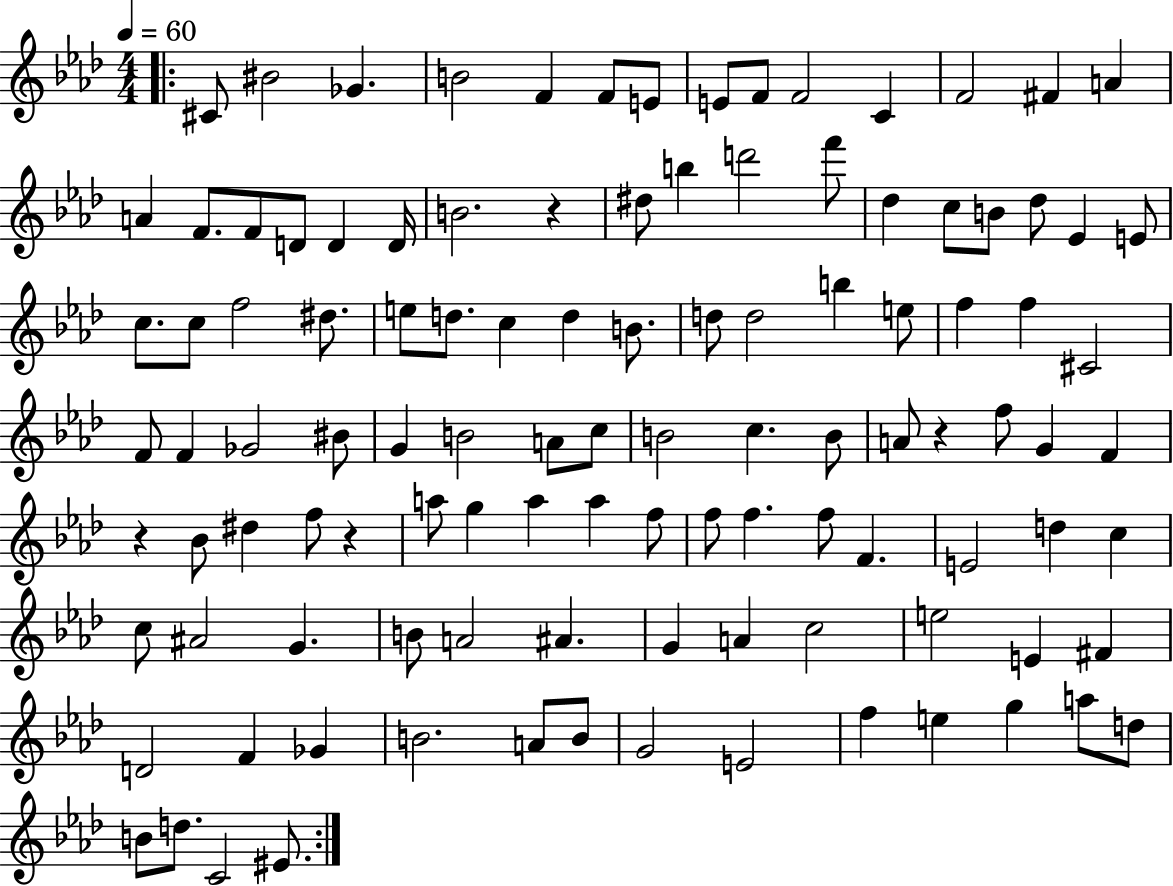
C#4/e B#4/h Gb4/q. B4/h F4/q F4/e E4/e E4/e F4/e F4/h C4/q F4/h F#4/q A4/q A4/q F4/e. F4/e D4/e D4/q D4/s B4/h. R/q D#5/e B5/q D6/h F6/e Db5/q C5/e B4/e Db5/e Eb4/q E4/e C5/e. C5/e F5/h D#5/e. E5/e D5/e. C5/q D5/q B4/e. D5/e D5/h B5/q E5/e F5/q F5/q C#4/h F4/e F4/q Gb4/h B#4/e G4/q B4/h A4/e C5/e B4/h C5/q. B4/e A4/e R/q F5/e G4/q F4/q R/q Bb4/e D#5/q F5/e R/q A5/e G5/q A5/q A5/q F5/e F5/e F5/q. F5/e F4/q. E4/h D5/q C5/q C5/e A#4/h G4/q. B4/e A4/h A#4/q. G4/q A4/q C5/h E5/h E4/q F#4/q D4/h F4/q Gb4/q B4/h. A4/e B4/e G4/h E4/h F5/q E5/q G5/q A5/e D5/e B4/e D5/e. C4/h E#4/e.